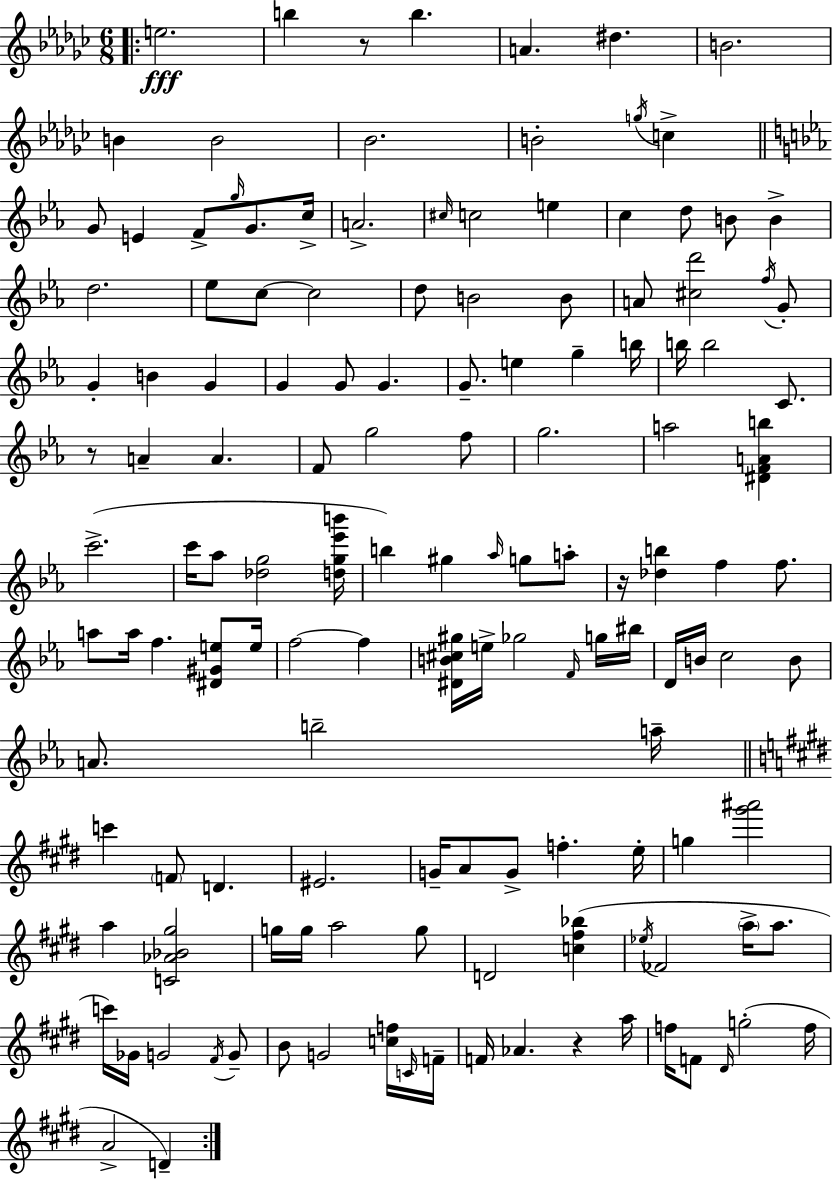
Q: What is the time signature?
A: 6/8